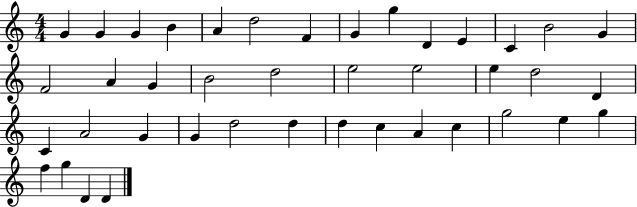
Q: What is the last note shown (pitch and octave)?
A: D4